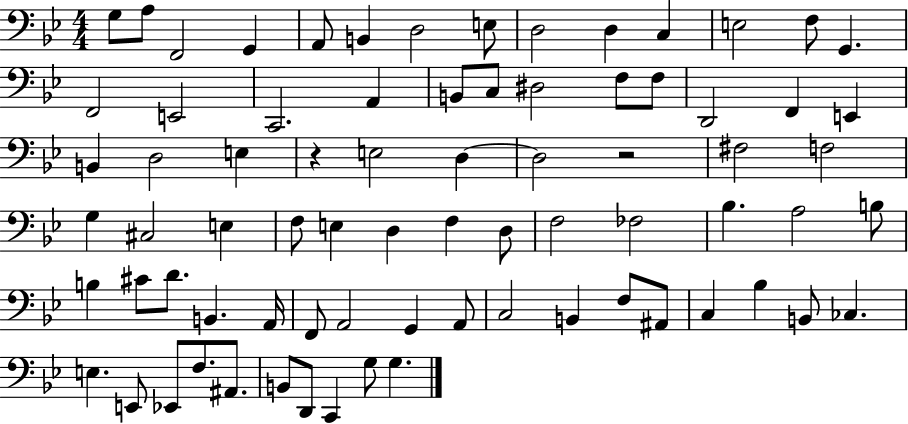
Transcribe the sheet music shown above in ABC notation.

X:1
T:
M:4/4
L:1/8
K:Bb clef=bass
G, A, F,,4 G,,2 | A,, =B,,2 D,4 =E, | D,4 D,2 C,2 | =E,4 F, G,,3 |
F,,4 =E,,4 | C,,6 A,,2 | =B,, C, ^D,4 F, F, | D,,4 F,,2 =E,,2 |
=B,,2 D,4 =E,2 | z2 =E,4 D,2- | D,4 z4 | ^F,4 =F,4 |
G,2 ^C,4 =E,2 | F, =E,2 D,2 F,2 D, | F,4 _F,4 | B,3 A,4 =B, |
=B,2 ^C D3/2 =B,,3 A,,/2 | F,, A,,4 G,,2 A,, | C,4 =B,,2 F, ^A,, | C,2 B,2 =B,, _C,3 |
=E,3 =E,, _E,, F,3/2 ^A,,3/2 | =B,, D,, C,,2 G, G,3 |]